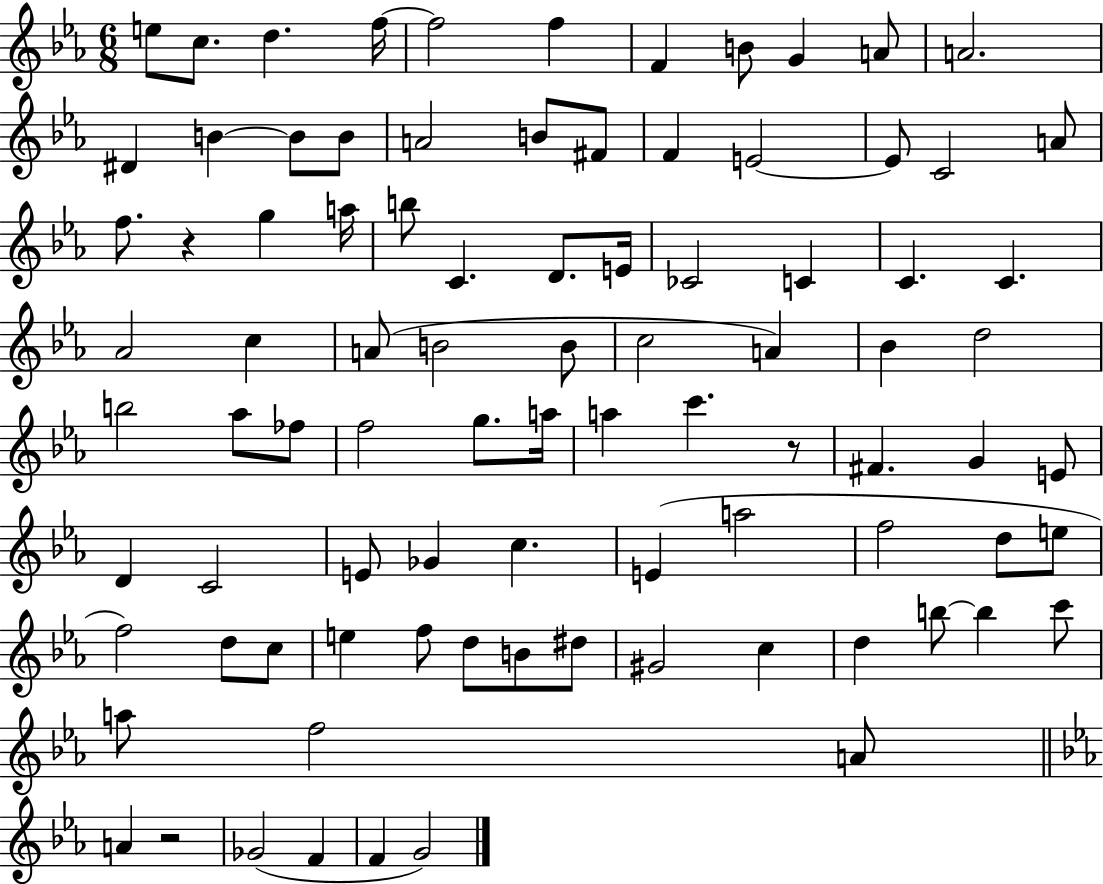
E5/e C5/e. D5/q. F5/s F5/h F5/q F4/q B4/e G4/q A4/e A4/h. D#4/q B4/q B4/e B4/e A4/h B4/e F#4/e F4/q E4/h E4/e C4/h A4/e F5/e. R/q G5/q A5/s B5/e C4/q. D4/e. E4/s Cb4/h C4/q C4/q. C4/q. Ab4/h C5/q A4/e B4/h B4/e C5/h A4/q Bb4/q D5/h B5/h Ab5/e Fb5/e F5/h G5/e. A5/s A5/q C6/q. R/e F#4/q. G4/q E4/e D4/q C4/h E4/e Gb4/q C5/q. E4/q A5/h F5/h D5/e E5/e F5/h D5/e C5/e E5/q F5/e D5/e B4/e D#5/e G#4/h C5/q D5/q B5/e B5/q C6/e A5/e F5/h A4/e A4/q R/h Gb4/h F4/q F4/q G4/h